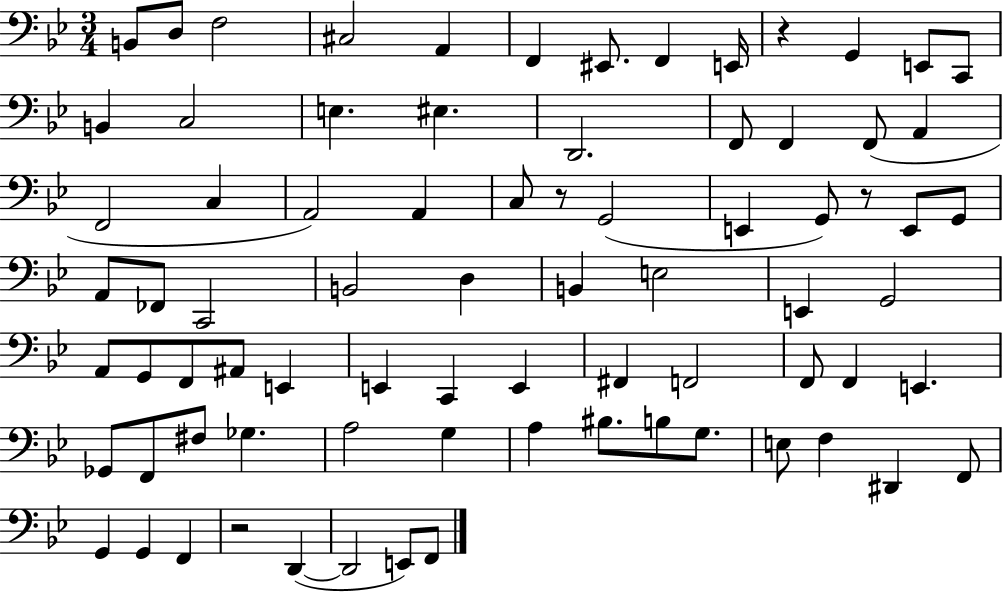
B2/e D3/e F3/h C#3/h A2/q F2/q E#2/e. F2/q E2/s R/q G2/q E2/e C2/e B2/q C3/h E3/q. E#3/q. D2/h. F2/e F2/q F2/e A2/q F2/h C3/q A2/h A2/q C3/e R/e G2/h E2/q G2/e R/e E2/e G2/e A2/e Fb2/e C2/h B2/h D3/q B2/q E3/h E2/q G2/h A2/e G2/e F2/e A#2/e E2/q E2/q C2/q E2/q F#2/q F2/h F2/e F2/q E2/q. Gb2/e F2/e F#3/e Gb3/q. A3/h G3/q A3/q B#3/e. B3/e G3/e. E3/e F3/q D#2/q F2/e G2/q G2/q F2/q R/h D2/q D2/h E2/e F2/e